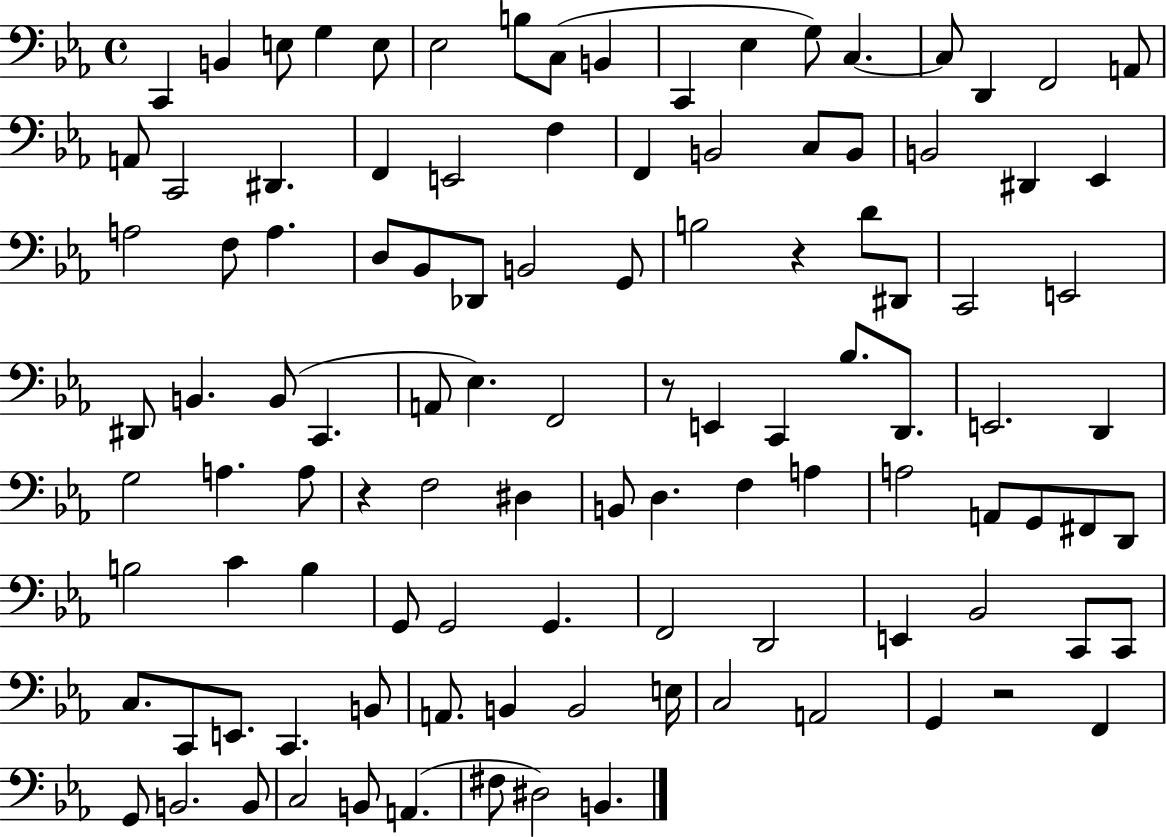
C2/q B2/q E3/e G3/q E3/e Eb3/h B3/e C3/e B2/q C2/q Eb3/q G3/e C3/q. C3/e D2/q F2/h A2/e A2/e C2/h D#2/q. F2/q E2/h F3/q F2/q B2/h C3/e B2/e B2/h D#2/q Eb2/q A3/h F3/e A3/q. D3/e Bb2/e Db2/e B2/h G2/e B3/h R/q D4/e D#2/e C2/h E2/h D#2/e B2/q. B2/e C2/q. A2/e Eb3/q. F2/h R/e E2/q C2/q Bb3/e. D2/e. E2/h. D2/q G3/h A3/q. A3/e R/q F3/h D#3/q B2/e D3/q. F3/q A3/q A3/h A2/e G2/e F#2/e D2/e B3/h C4/q B3/q G2/e G2/h G2/q. F2/h D2/h E2/q Bb2/h C2/e C2/e C3/e. C2/e E2/e. C2/q. B2/e A2/e. B2/q B2/h E3/s C3/h A2/h G2/q R/h F2/q G2/e B2/h. B2/e C3/h B2/e A2/q. F#3/e D#3/h B2/q.